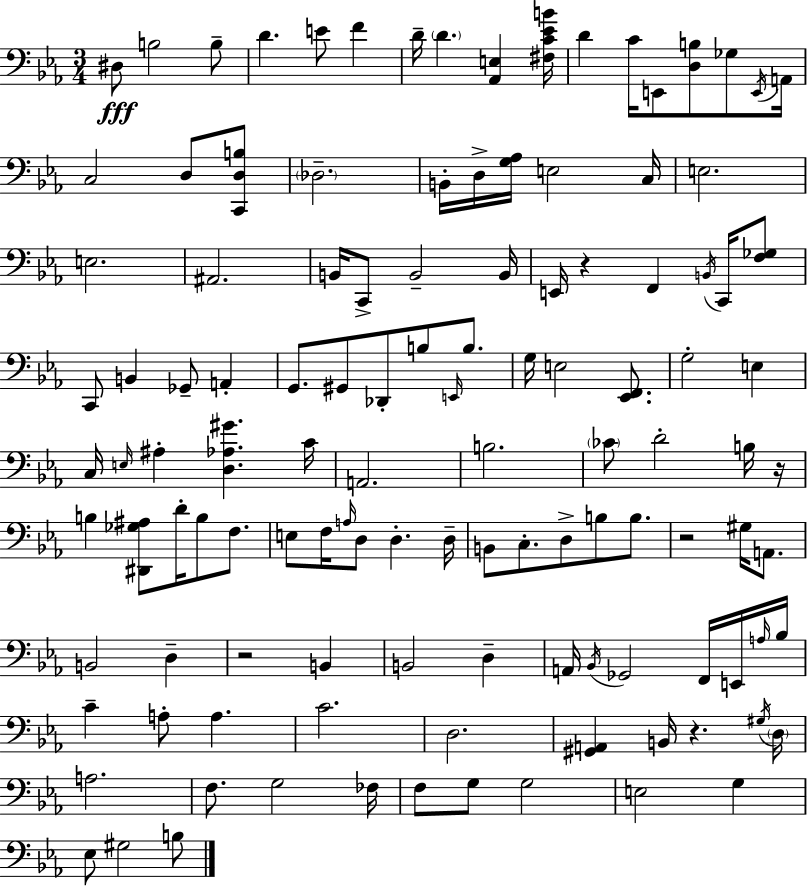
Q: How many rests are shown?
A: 5